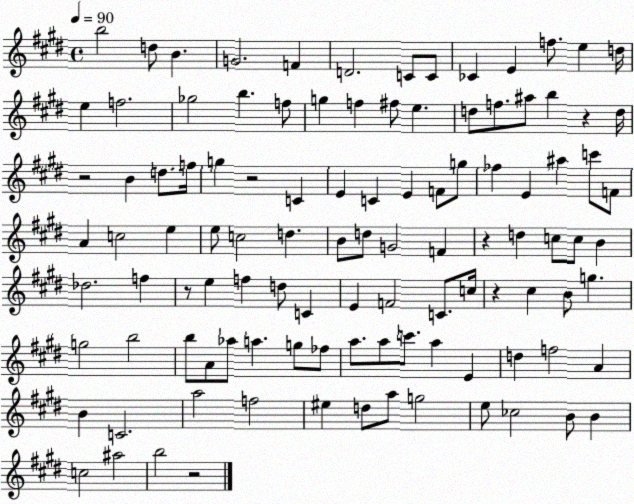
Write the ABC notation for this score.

X:1
T:
M:C
L:1/8
Q:1/4=90
K:E
b4 =d B3 | =G6 =F2 | =D6 =C =C | _C2 E2 =f3/2 e2 =d/2 |
e2 =f6 | _g4 b3 =f | =g2 =f2 ^f e3 | =d =f3/2 ^a b2 z2 =d/2 |
z4 B2 =d3/2 =f/2 | =g2 z4 =C2 | E2 =C2 E2 =F =g | _f2 E2 ^a2 =c' =F |
A2 =c4 e2 | e =c4 =d3 | B =d =G4 =F2 | z2 =d2 =c =c B2 |
_d6 =f2 | z e2 =f2 =d =C2 | E2 =F4 =C3/2 =c/2 | z2 c2 B =g3 |
=g4 b4 | b A _a =a3 =g _f | a3/2 a =c'3/2 a2 E2 | =d2 =f4 A2 |
B2 =C6 | a4 =f4 | ^e2 =d a =g4 | e _c4 B B2 |
=c4 ^a4 | b4 z4 |]